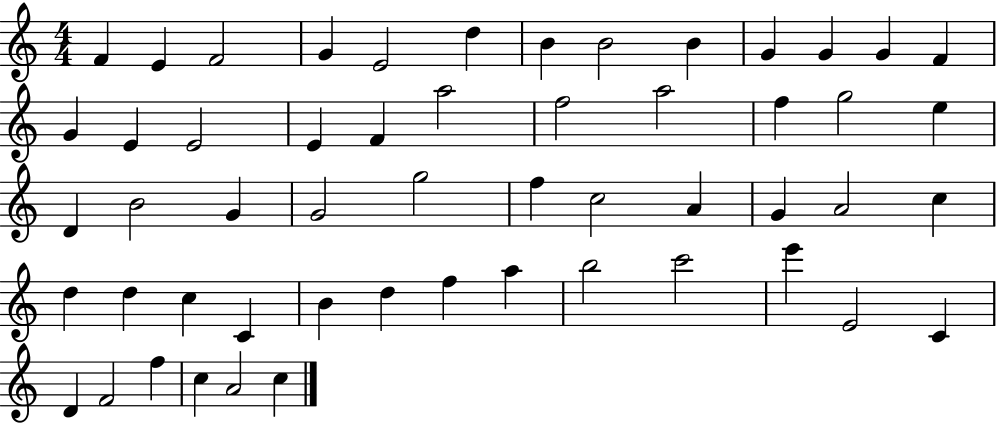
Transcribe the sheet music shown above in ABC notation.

X:1
T:
M:4/4
L:1/8
K:C
F2 E2 F4 | G2 E4 d2 | B2 B4 B2 | G2 G2 G2 F2 |
G2 E2 E4 | E2 F2 a4 | f4 a4 | f2 g4 e2 |
D2 B4 G2 | G4 g4 | f2 c4 A2 | G2 A4 c2 |
d2 d2 c2 C2 | B2 d2 f2 a2 | b4 c'4 | e'2 E4 C2 |
D2 F4 f2 | c2 A4 c2 |]